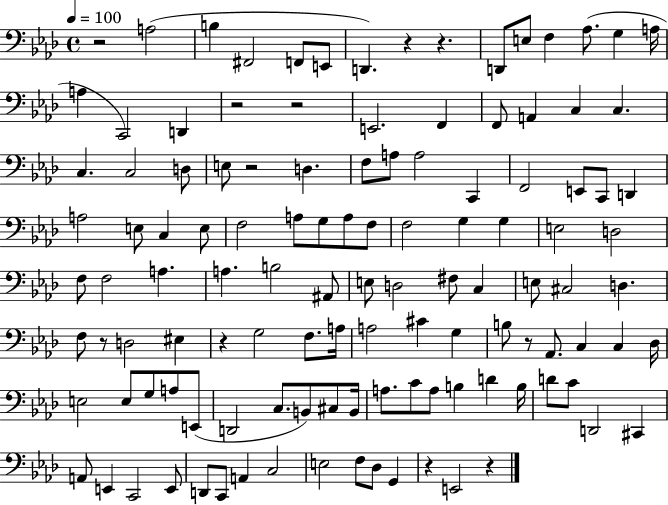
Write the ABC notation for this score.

X:1
T:
M:C
L:1/8
Q:1/4=100
K:Ab clef=bass
z4 (=A,4 | =B,2 ^F,,4 =F,, =E,, | =D,,3) z2 z3 | =D,, =E, F,2 (A,3/2 G,2 =A,/2 |
=A,2 C,,4) =D,,2 | z4 z4 | =E,,6 F,,2 | F,, =A,,2 C,2 C,3 |
C,3 C,4 =D, | =E, z4 =D,3 | F, =A, =A,4 C,,2 | F,,4 =E,, C,, =D,,2 |
=A,4 =E, C,2 =E, | F,4 =A, G, =A, F, | F,4 G,2 G,2 | =E,4 =D,4 |
F, F,4 =A,3 | =A,3 =B,4 ^A,, | =E, =D,4 ^F, C,2 | =E, ^C,4 =D,3 |
F, z =D,4 ^E,2 | z2 G,4 F,3/2 =A,/2 | =A,4 ^C2 G,2 | =B, z A,,3/2 C,2 C,2 D,/2 |
=E,4 =E, G, =A, (=E,, | =D,,4 C,3/2 =B,,) ^C, =B,,/2 | =A,3/2 C =A, =B,2 =D2 =B,/2 | =D C =D,,4 ^C,,2 |
=A,, =E,,2 C,,4 =E,, | =D,, C,, =A,,2 C,4 | =E,4 F, D, G,,2 | z2 =E,,4 z2 |]